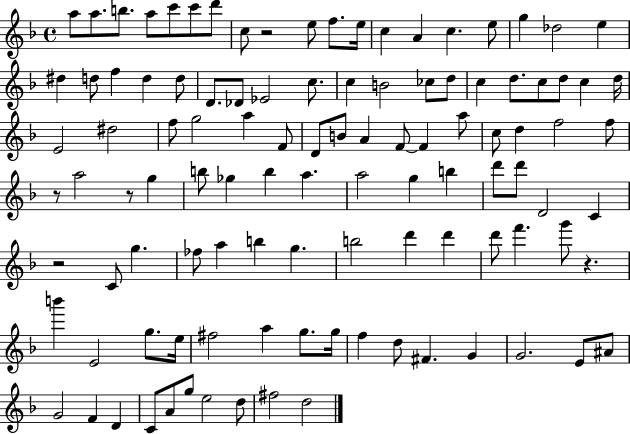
A5/e A5/e. B5/e. A5/e C6/e C6/e D6/e C5/e R/h E5/e F5/e. E5/s C5/q A4/q C5/q. E5/e G5/q Db5/h E5/q D#5/q D5/e F5/q D5/q D5/e D4/e. Db4/e Eb4/h C5/e. C5/q B4/h Cb5/e D5/e C5/q D5/e. C5/e D5/e C5/q D5/s E4/h D#5/h F5/e G5/h A5/q F4/e D4/e B4/e A4/q F4/e F4/q A5/e C5/e D5/q F5/h F5/e R/e A5/h R/e G5/q B5/e Gb5/q B5/q A5/q. A5/h G5/q B5/q D6/e D6/e D4/h C4/q R/h C4/e G5/q. Fb5/e A5/q B5/q G5/q. B5/h D6/q D6/q D6/e F6/q. G6/e R/q. B6/q E4/h G5/e. E5/s F#5/h A5/q G5/e. G5/s F5/q D5/e F#4/q. G4/q G4/h. E4/e A#4/e G4/h F4/q D4/q C4/e A4/e G5/e E5/h D5/e F#5/h D5/h